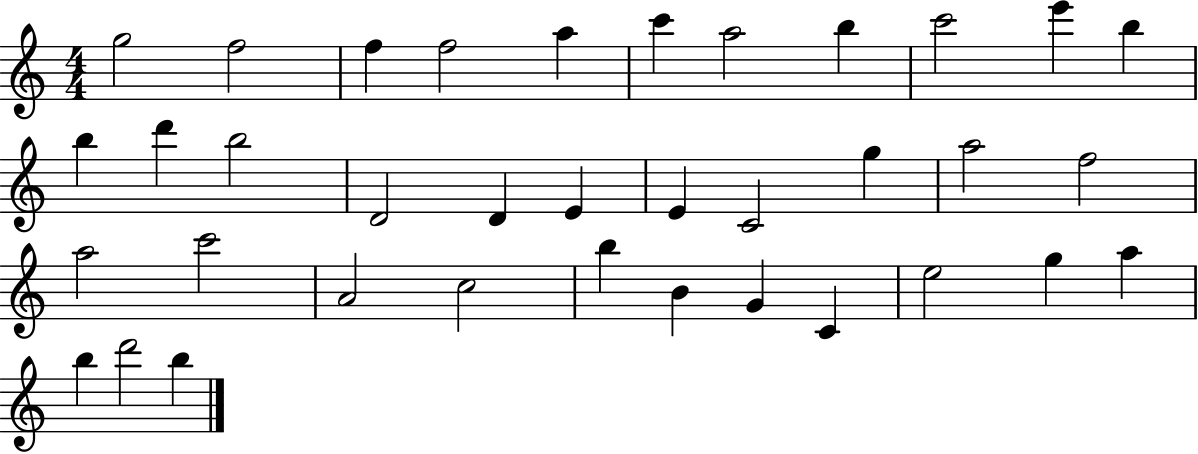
{
  \clef treble
  \numericTimeSignature
  \time 4/4
  \key c \major
  g''2 f''2 | f''4 f''2 a''4 | c'''4 a''2 b''4 | c'''2 e'''4 b''4 | \break b''4 d'''4 b''2 | d'2 d'4 e'4 | e'4 c'2 g''4 | a''2 f''2 | \break a''2 c'''2 | a'2 c''2 | b''4 b'4 g'4 c'4 | e''2 g''4 a''4 | \break b''4 d'''2 b''4 | \bar "|."
}